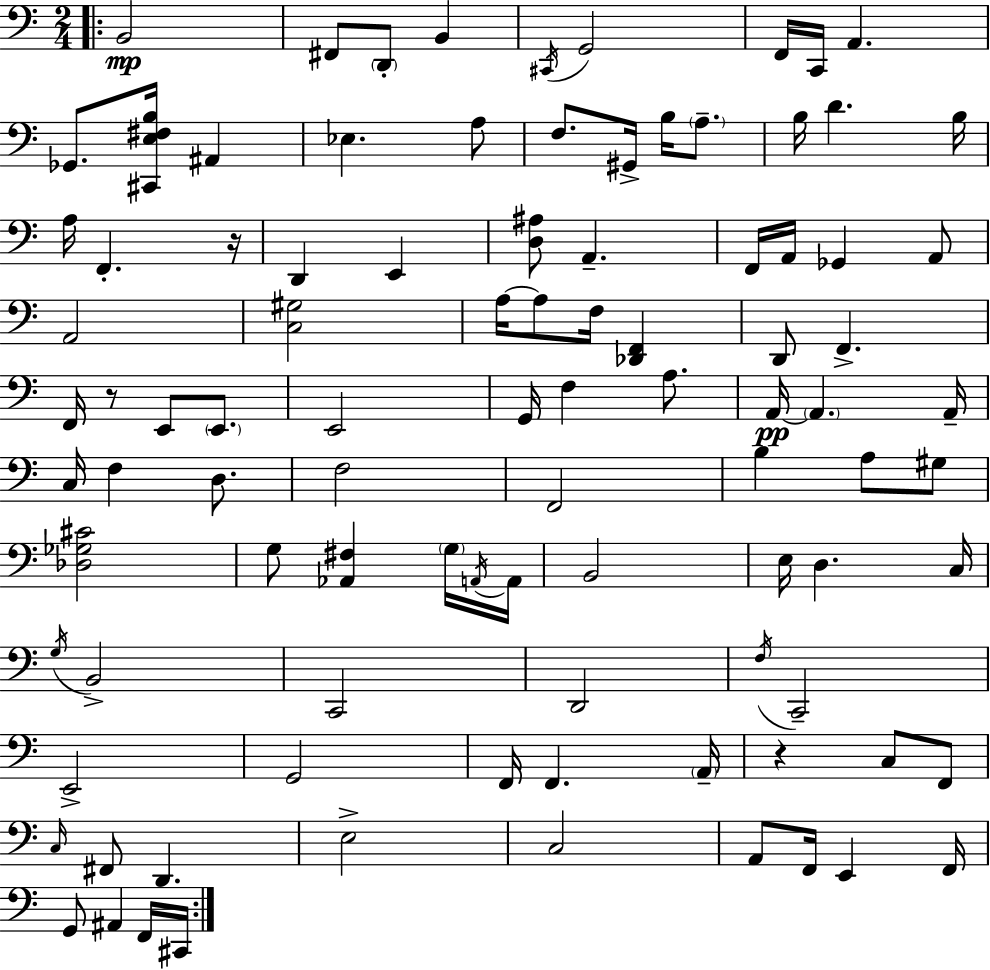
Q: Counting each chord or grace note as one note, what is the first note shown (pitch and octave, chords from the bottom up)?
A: B2